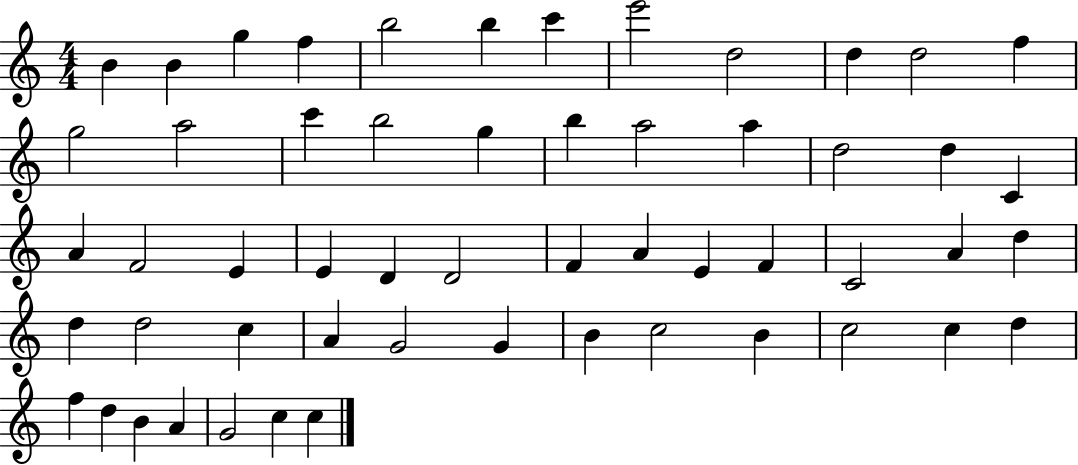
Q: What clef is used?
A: treble